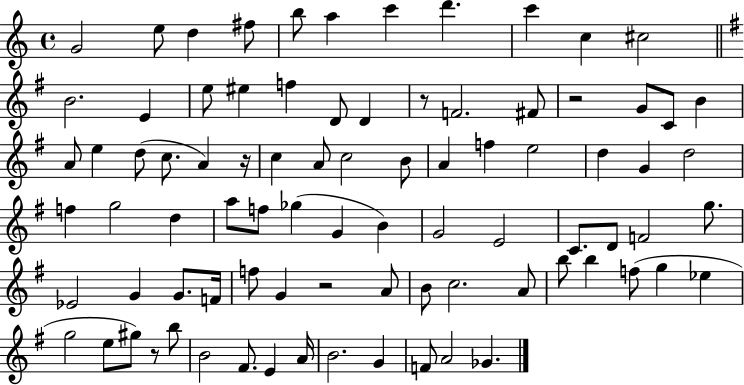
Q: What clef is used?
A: treble